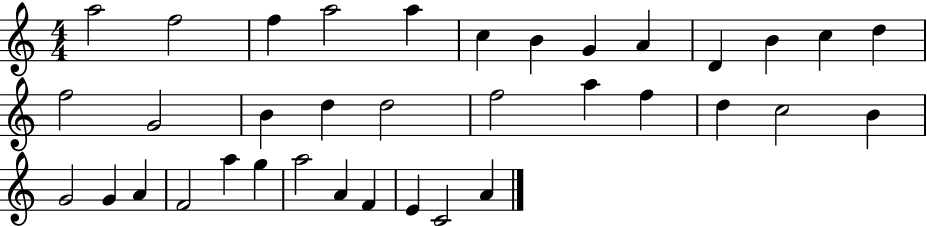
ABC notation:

X:1
T:
M:4/4
L:1/8
K:C
a4 f4 | f2 a4 a2 | c2 B2 G2 A2 | D2 B2 c2 d2 |
f4 G4 | B2 d2 d4 | f4 a2 f2 | d2 c4 B2 |
G4 G2 A2 | F4 a2 g2 | a4 A2 F2 | E2 C4 A2 |]